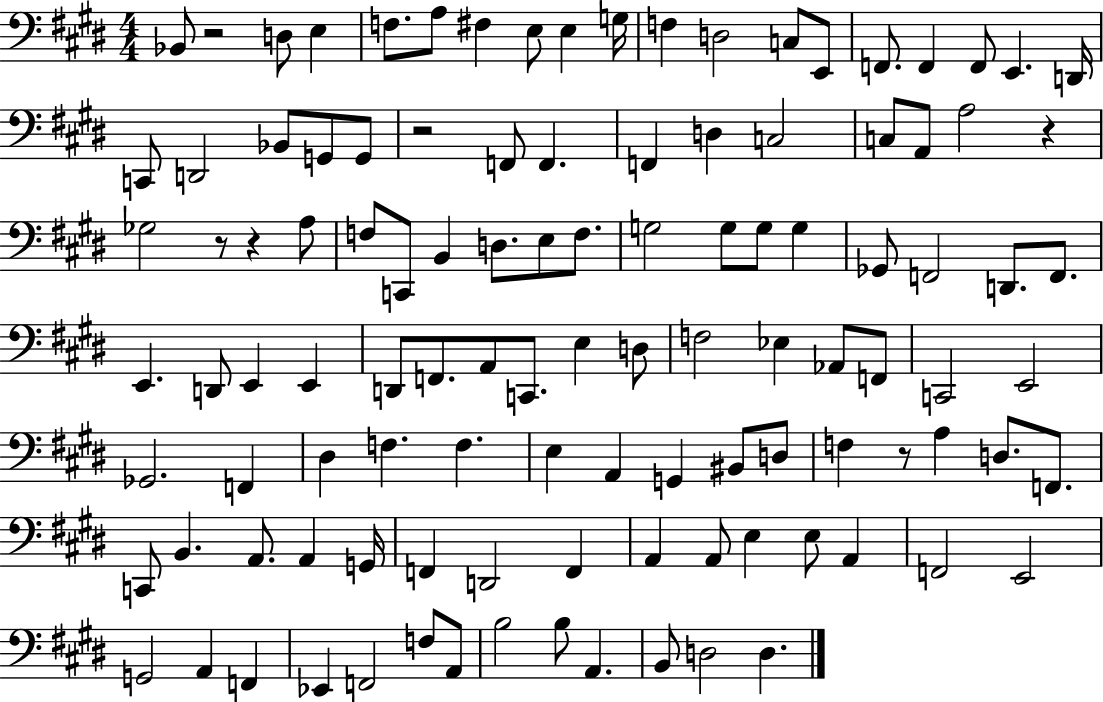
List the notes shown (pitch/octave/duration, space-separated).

Bb2/e R/h D3/e E3/q F3/e. A3/e F#3/q E3/e E3/q G3/s F3/q D3/h C3/e E2/e F2/e. F2/q F2/e E2/q. D2/s C2/e D2/h Bb2/e G2/e G2/e R/h F2/e F2/q. F2/q D3/q C3/h C3/e A2/e A3/h R/q Gb3/h R/e R/q A3/e F3/e C2/e B2/q D3/e. E3/e F3/e. G3/h G3/e G3/e G3/q Gb2/e F2/h D2/e. F2/e. E2/q. D2/e E2/q E2/q D2/e F2/e. A2/e C2/e. E3/q D3/e F3/h Eb3/q Ab2/e F2/e C2/h E2/h Gb2/h. F2/q D#3/q F3/q. F3/q. E3/q A2/q G2/q B#2/e D3/e F3/q R/e A3/q D3/e. F2/e. C2/e B2/q. A2/e. A2/q G2/s F2/q D2/h F2/q A2/q A2/e E3/q E3/e A2/q F2/h E2/h G2/h A2/q F2/q Eb2/q F2/h F3/e A2/e B3/h B3/e A2/q. B2/e D3/h D3/q.